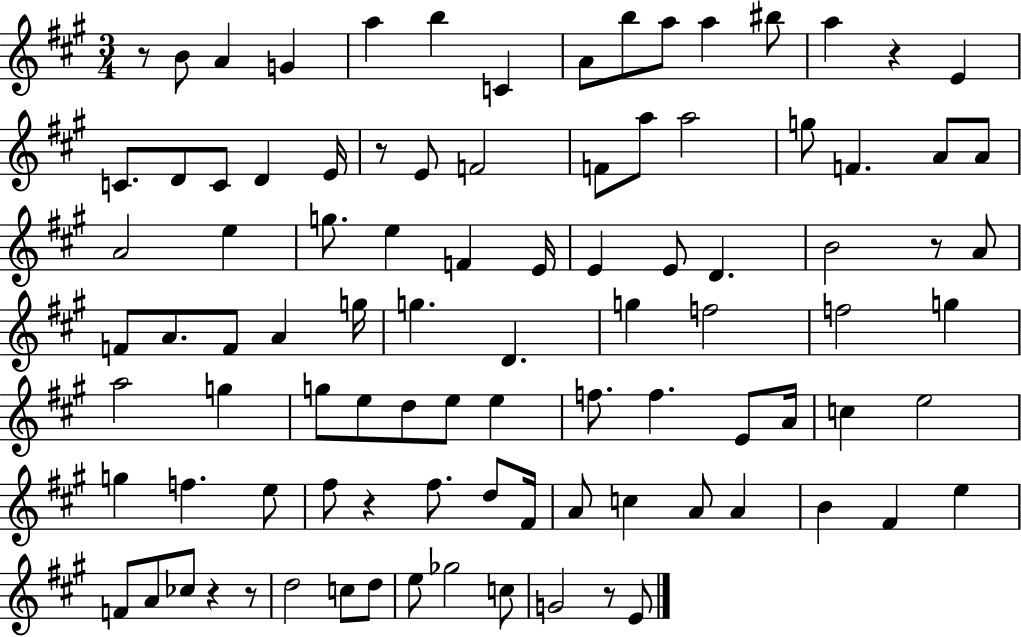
R/e B4/e A4/q G4/q A5/q B5/q C4/q A4/e B5/e A5/e A5/q B#5/e A5/q R/q E4/q C4/e. D4/e C4/e D4/q E4/s R/e E4/e F4/h F4/e A5/e A5/h G5/e F4/q. A4/e A4/e A4/h E5/q G5/e. E5/q F4/q E4/s E4/q E4/e D4/q. B4/h R/e A4/e F4/e A4/e. F4/e A4/q G5/s G5/q. D4/q. G5/q F5/h F5/h G5/q A5/h G5/q G5/e E5/e D5/e E5/e E5/q F5/e. F5/q. E4/e A4/s C5/q E5/h G5/q F5/q. E5/e F#5/e R/q F#5/e. D5/e F#4/s A4/e C5/q A4/e A4/q B4/q F#4/q E5/q F4/e A4/e Cb5/e R/q R/e D5/h C5/e D5/e E5/e Gb5/h C5/e G4/h R/e E4/e